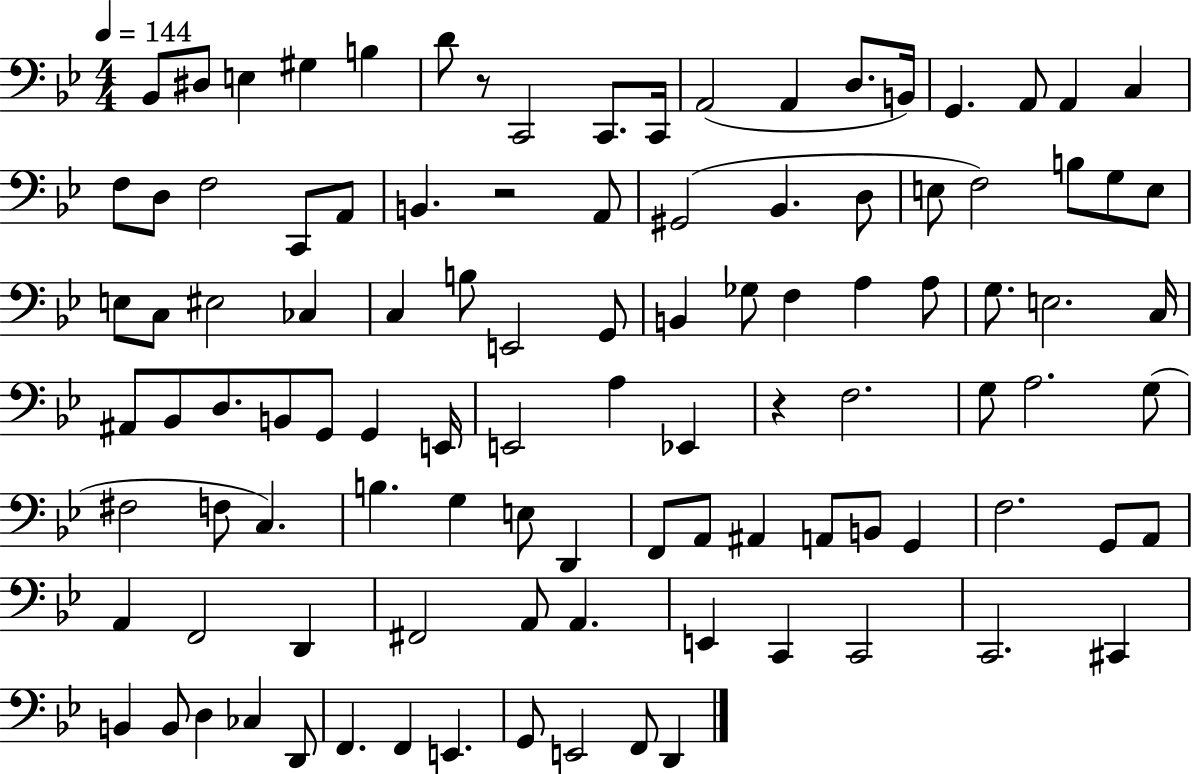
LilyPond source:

{
  \clef bass
  \numericTimeSignature
  \time 4/4
  \key bes \major
  \tempo 4 = 144
  bes,8 dis8 e4 gis4 b4 | d'8 r8 c,2 c,8. c,16 | a,2( a,4 d8. b,16) | g,4. a,8 a,4 c4 | \break f8 d8 f2 c,8 a,8 | b,4. r2 a,8 | gis,2( bes,4. d8 | e8 f2) b8 g8 e8 | \break e8 c8 eis2 ces4 | c4 b8 e,2 g,8 | b,4 ges8 f4 a4 a8 | g8. e2. c16 | \break ais,8 bes,8 d8. b,8 g,8 g,4 e,16 | e,2 a4 ees,4 | r4 f2. | g8 a2. g8( | \break fis2 f8 c4.) | b4. g4 e8 d,4 | f,8 a,8 ais,4 a,8 b,8 g,4 | f2. g,8 a,8 | \break a,4 f,2 d,4 | fis,2 a,8 a,4. | e,4 c,4 c,2 | c,2. cis,4 | \break b,4 b,8 d4 ces4 d,8 | f,4. f,4 e,4. | g,8 e,2 f,8 d,4 | \bar "|."
}